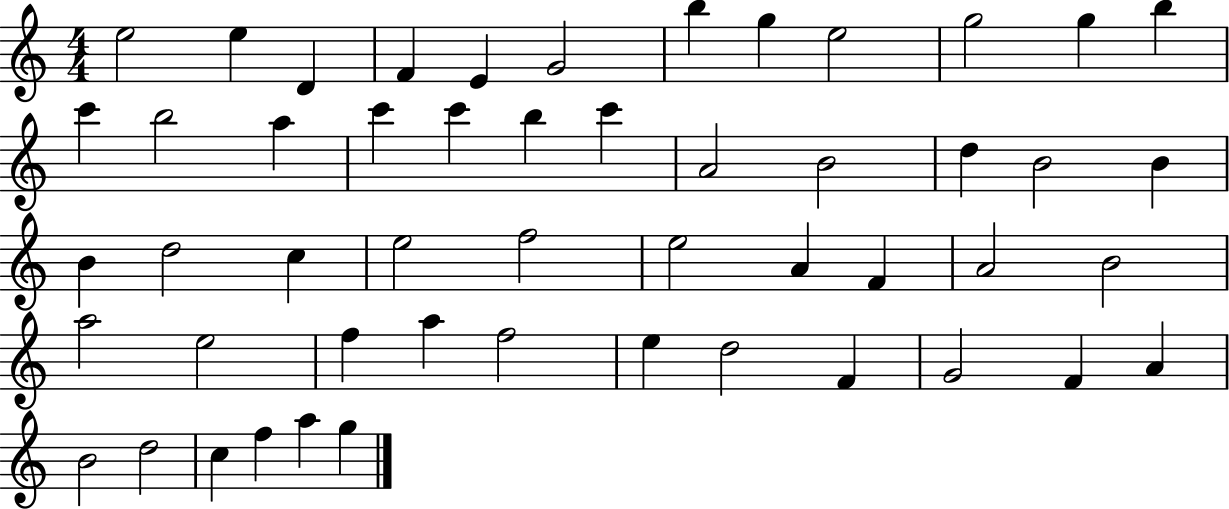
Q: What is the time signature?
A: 4/4